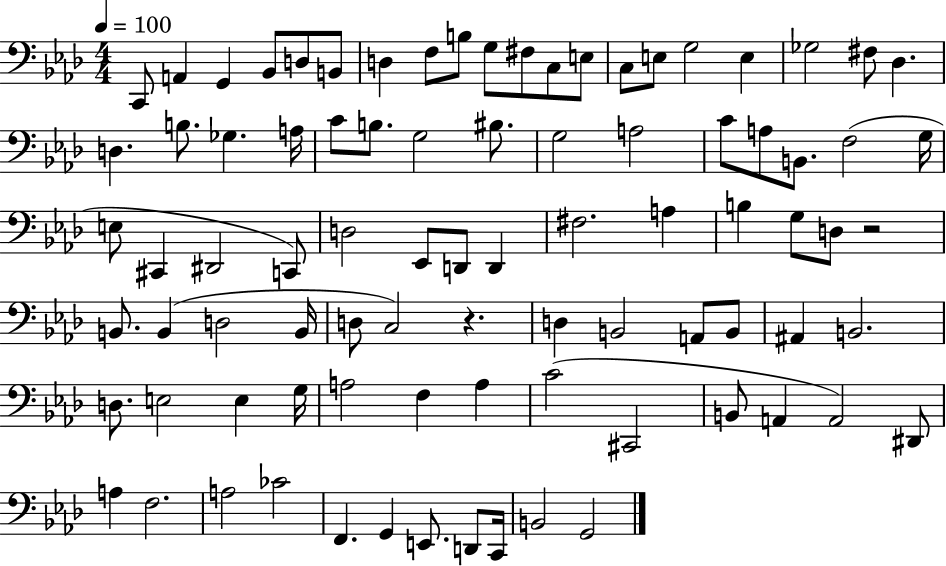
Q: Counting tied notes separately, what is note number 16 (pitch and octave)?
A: G3